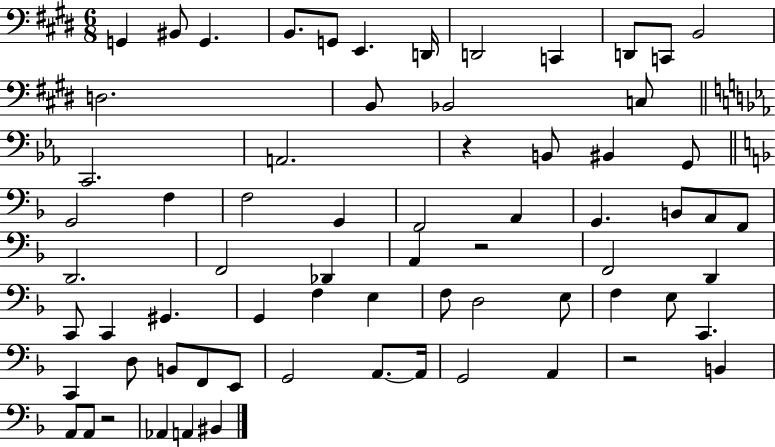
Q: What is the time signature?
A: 6/8